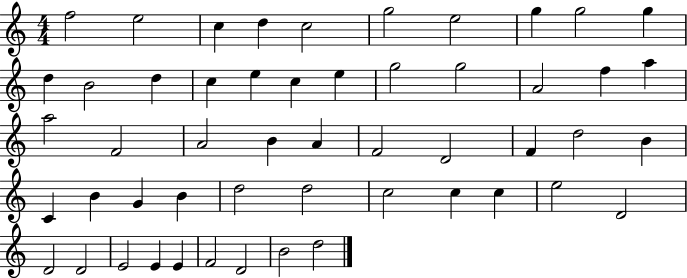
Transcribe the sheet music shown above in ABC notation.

X:1
T:
M:4/4
L:1/8
K:C
f4 e4 | c2 d2 c4 | g4 e4 | g2 g4 g2 |
d2 B4 d2 | c2 e2 c2 e2 | g4 g4 | A4 f2 a2 |
a4 F4 | A4 B2 A2 | F4 D4 | F2 d4 B2 |
C2 B2 G2 B2 | d4 d4 | c4 c2 c2 | e4 D4 |
D4 D4 | E4 E2 E2 | F4 D4 | B4 d4 |]